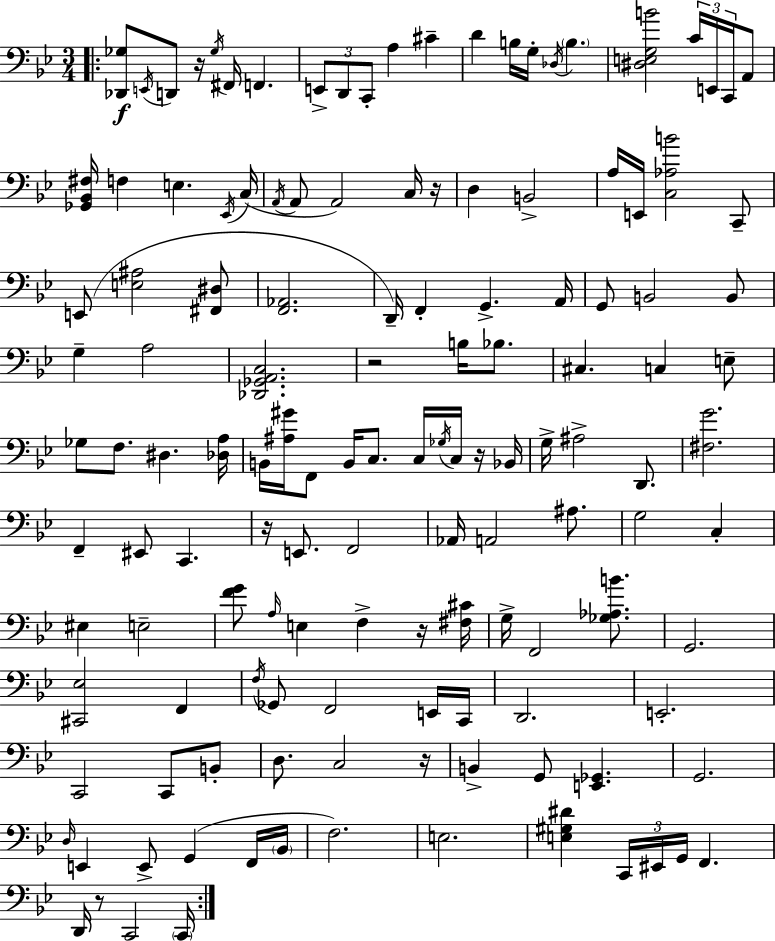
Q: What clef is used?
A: bass